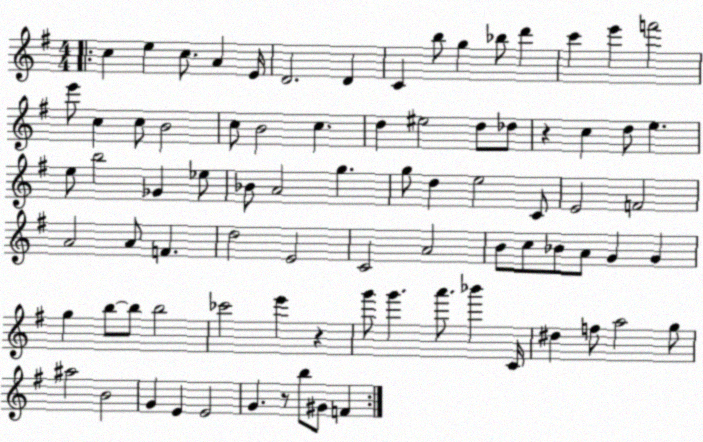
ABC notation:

X:1
T:
M:4/4
L:1/8
K:G
|: c2 e2 c3/2 A2 E/2 | D6 D2 | C2 b g2 _b d'2 | c'2 e'2 =f'4 |
e' c2 c B4 | c B4 c3 | d2 ^e4 d _d | z2 c2 d e3 |
e b4 _G2 _e | _B A4 g3 | g d2 e4 C | E4 =F4 |
A4 A =F3 | d4 E4 | C4 A4 | B c _B A G2 G2 |
g2 b- b b4 | _c'4 e'2 z2 | g' g'3 a'3/2 _b'2 C/2 | ^d2 =f a4 g |
^a4 B4 | G2 E2 E4 | G3 z b ^G =F2 :|